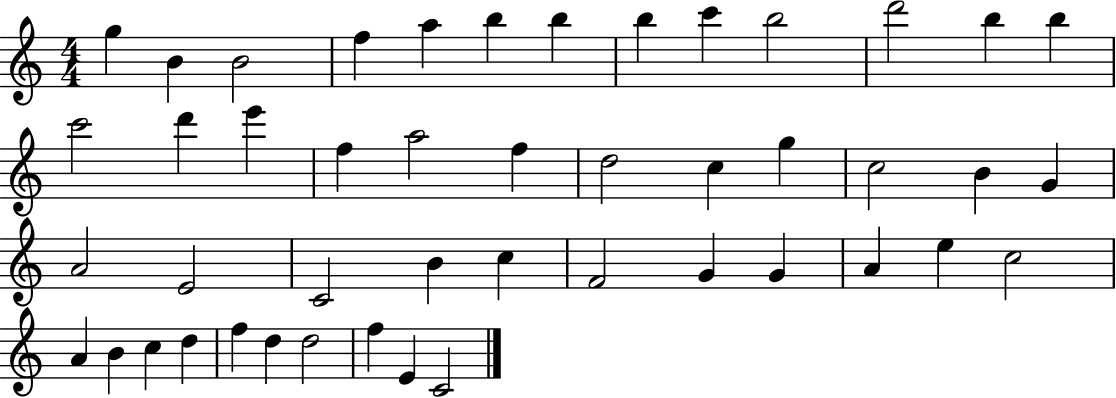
{
  \clef treble
  \numericTimeSignature
  \time 4/4
  \key c \major
  g''4 b'4 b'2 | f''4 a''4 b''4 b''4 | b''4 c'''4 b''2 | d'''2 b''4 b''4 | \break c'''2 d'''4 e'''4 | f''4 a''2 f''4 | d''2 c''4 g''4 | c''2 b'4 g'4 | \break a'2 e'2 | c'2 b'4 c''4 | f'2 g'4 g'4 | a'4 e''4 c''2 | \break a'4 b'4 c''4 d''4 | f''4 d''4 d''2 | f''4 e'4 c'2 | \bar "|."
}